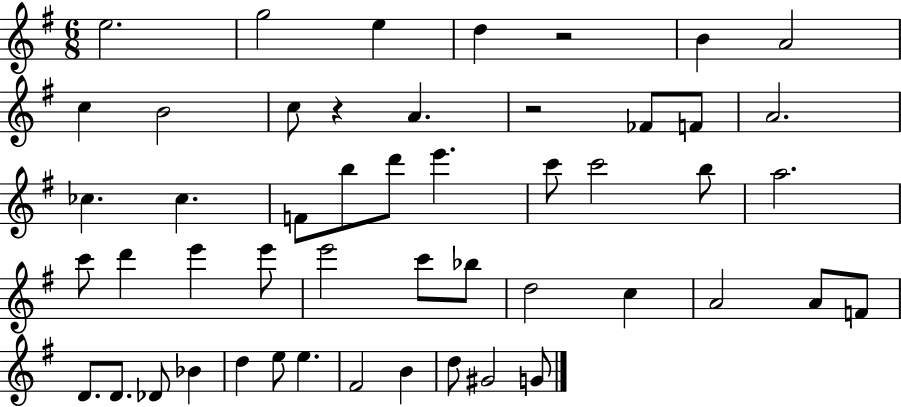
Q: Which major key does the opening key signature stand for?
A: G major